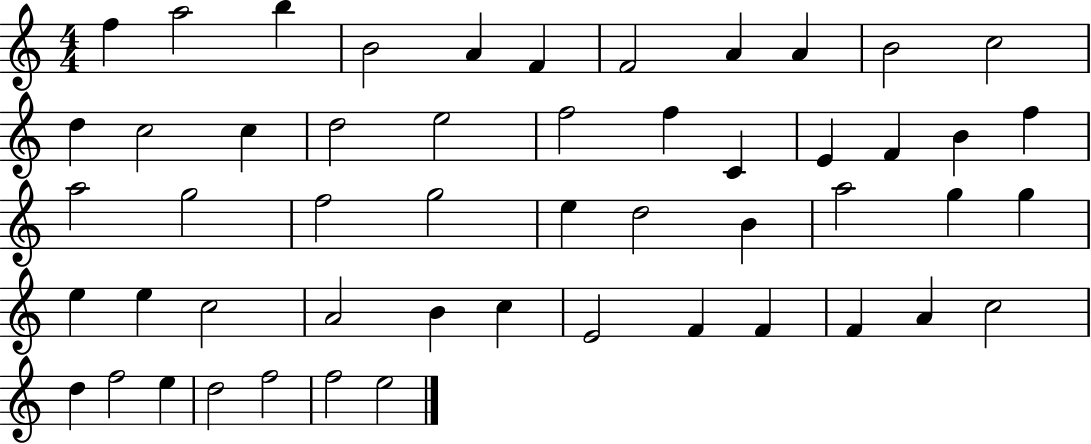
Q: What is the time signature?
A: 4/4